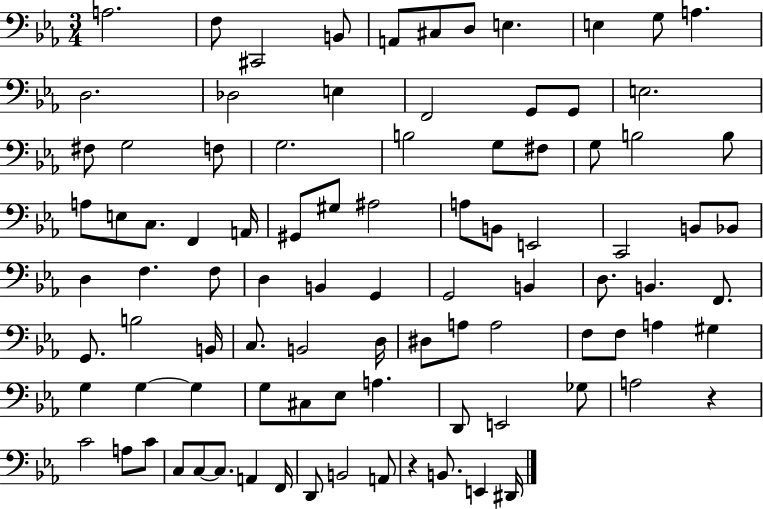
{
  \clef bass
  \numericTimeSignature
  \time 3/4
  \key ees \major
  a2. | f8 cis,2 b,8 | a,8 cis8 d8 e4. | e4 g8 a4. | \break d2. | des2 e4 | f,2 g,8 g,8 | e2. | \break fis8 g2 f8 | g2. | b2 g8 fis8 | g8 b2 b8 | \break a8 e8 c8. f,4 a,16 | gis,8 gis8 ais2 | a8 b,8 e,2 | c,2 b,8 bes,8 | \break d4 f4. f8 | d4 b,4 g,4 | g,2 b,4 | d8. b,4. f,8. | \break g,8. b2 b,16 | c8. b,2 d16 | dis8 a8 a2 | f8 f8 a4 gis4 | \break g4 g4~ g4 | g8 cis8 ees8 a4. | d,8 e,2 ges8 | a2 r4 | \break c'2 a8 c'8 | c8 c8~ c8. a,4 f,16 | d,8 b,2 a,8 | r4 b,8. e,4 dis,16 | \break \bar "|."
}